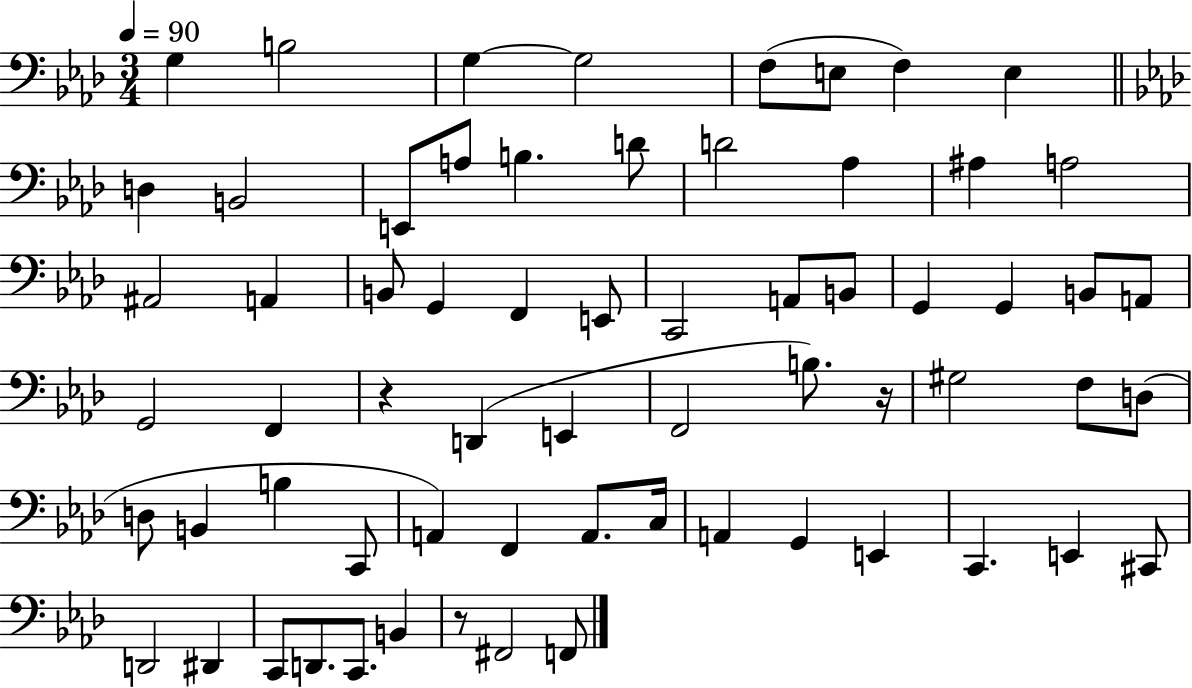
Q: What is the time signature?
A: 3/4